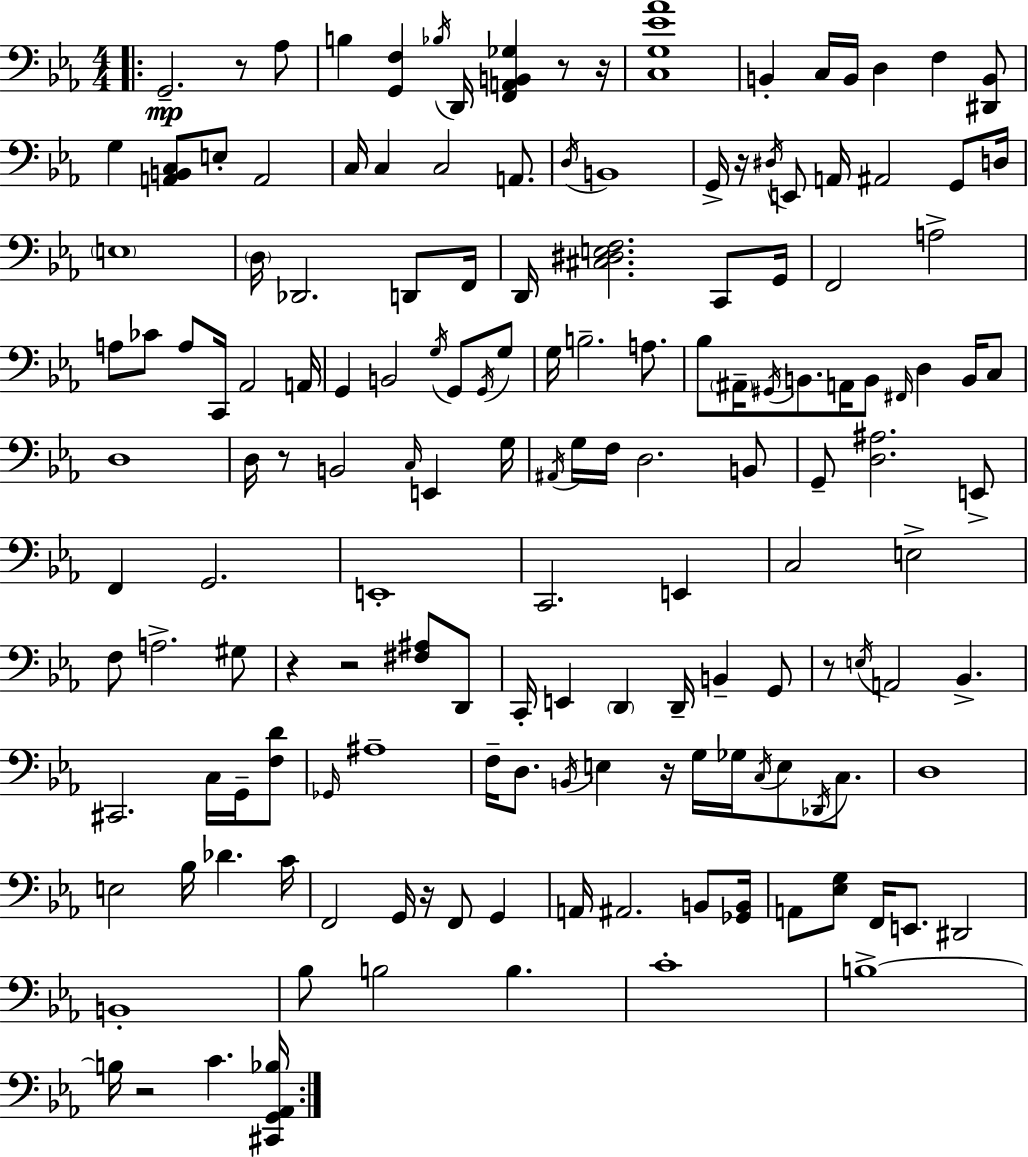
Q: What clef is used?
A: bass